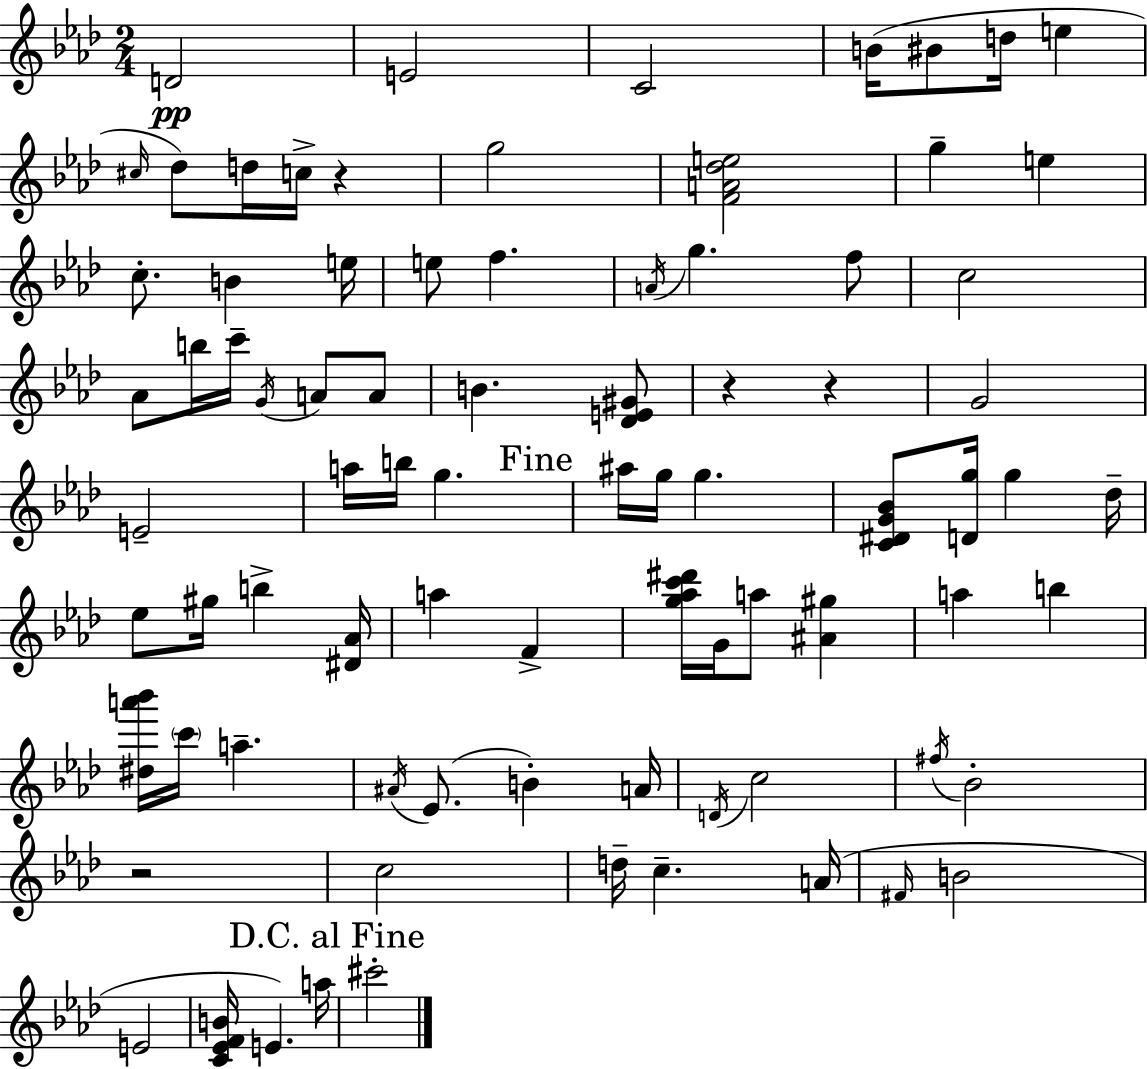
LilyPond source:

{
  \clef treble
  \numericTimeSignature
  \time 2/4
  \key aes \major
  d'2\pp | e'2 | c'2 | b'16( bis'8 d''16 e''4 | \break \grace { cis''16 } des''8) d''16 c''16-> r4 | g''2 | <f' a' des'' e''>2 | g''4-- e''4 | \break c''8.-. b'4 e''16 | e''8 f''4. | \acciaccatura { a'16 } g''4. f''8 | c''2 | \break aes'8 b''16 c'''16-- \acciaccatura { g'16 } a'8 a'8 | b'4. <des' e' gis'>8 | r4 r4 | g'2 | \break e'2-- | a''16 b''16 g''4. | \once \override Score.RehearsalMark.break-visibility = #begin-of-line-invisible \once \override Score.RehearsalMark.self-alignment-X = #RIGHT \mark "Fine" ais''16 g''16 g''4. | <c' dis' g' bes'>8 <d' g''>16 g''4 des''16-- | \break ees''8 gis''16 b''4-> <dis' aes'>16 | a''4 f'4-> | <g'' aes'' c''' dis'''>16 g'16 a''8 <ais' gis''>4 | a''4 b''4 | \break <dis'' a''' bes'''>16 \parenthesize c'''16 a''4.-- | \acciaccatura { ais'16 }( ees'8. b'4-.) a'16 | \acciaccatura { d'16 } c''2 | \acciaccatura { fis''16 } bes'2-. | \break r2 | c''2 | d''16-- c''4.-- a'16( | \grace { fis'16 } b'2 | \break e'2 | <c' ees' f' b'>16 e'4.) a''16 | cis'''2-. | \once \override Score.RehearsalMark.break-visibility = #begin-of-line-invisible \once \override Score.RehearsalMark.self-alignment-X = #RIGHT \mark "D.C. al Fine" \bar "|."
}